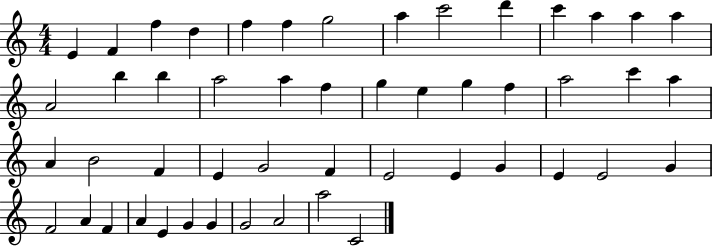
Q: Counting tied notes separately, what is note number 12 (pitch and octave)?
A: A5